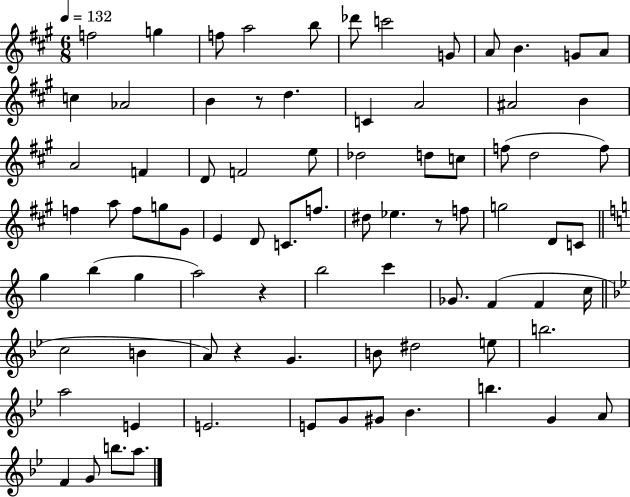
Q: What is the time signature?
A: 6/8